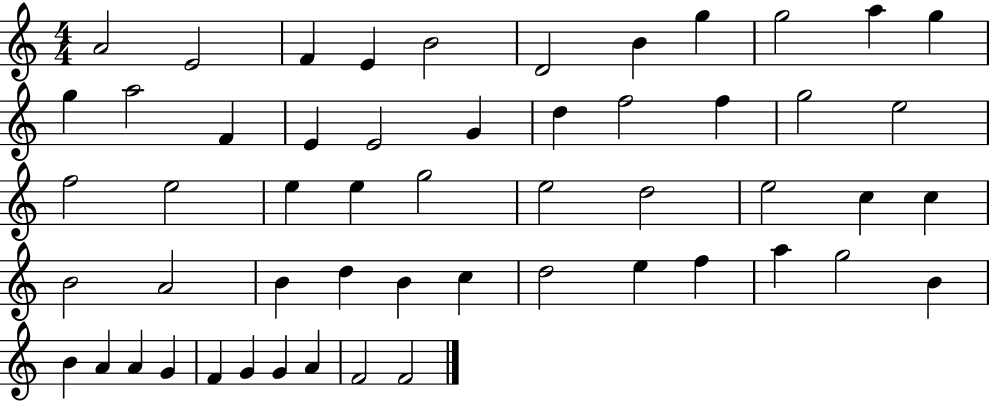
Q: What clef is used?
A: treble